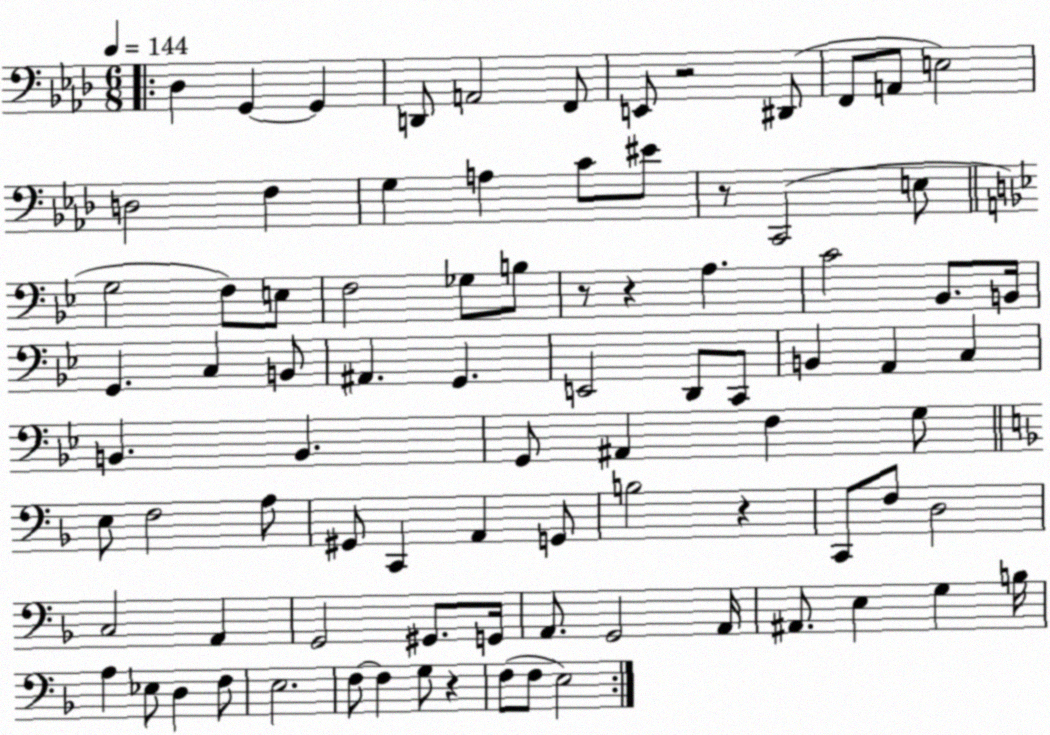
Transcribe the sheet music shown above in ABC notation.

X:1
T:
M:6/8
L:1/8
Q:1/4=144
K:Ab clef=bass
|: D,2 G,,2- G,,2 | =D,, =A,,4 F,, | =E,, z4 (^D,, | F,, =A,, =E,4) |
=D,4 F,2 | G,2 =A,2 C ^E | z (C,,4 =E, ||
K:Bb clef=bass
G,4 F,) =E, | F,4 _G, =B, | z z2 A,3 | C4 B,,3/2 =B,,/2 |
G,,3 C,2 =B,, | ^A,,3 G,,3 | =E,,4 D,, C,, | =B,,2 A,,2 C,2 |
=B,,3 =B,,3 | G,, ^A,,2 F,2 G, ||
K:F clef=bass
E, F,4 A, | ^G,, C,,2 A,,2 =G,, | =B,4 z2 | C,, F, D,4 |
C,4 A,,2 | G,,4 ^G,,3/2 =G,,/2 | A,,3/2 G,,4 A,,/2 | ^A,,3/2 E,2 G,2 =B,/2 |
A,2 _E, D,2 F, | E,6 | F,- F,2 G, z2 | (F, F, E,4) :|